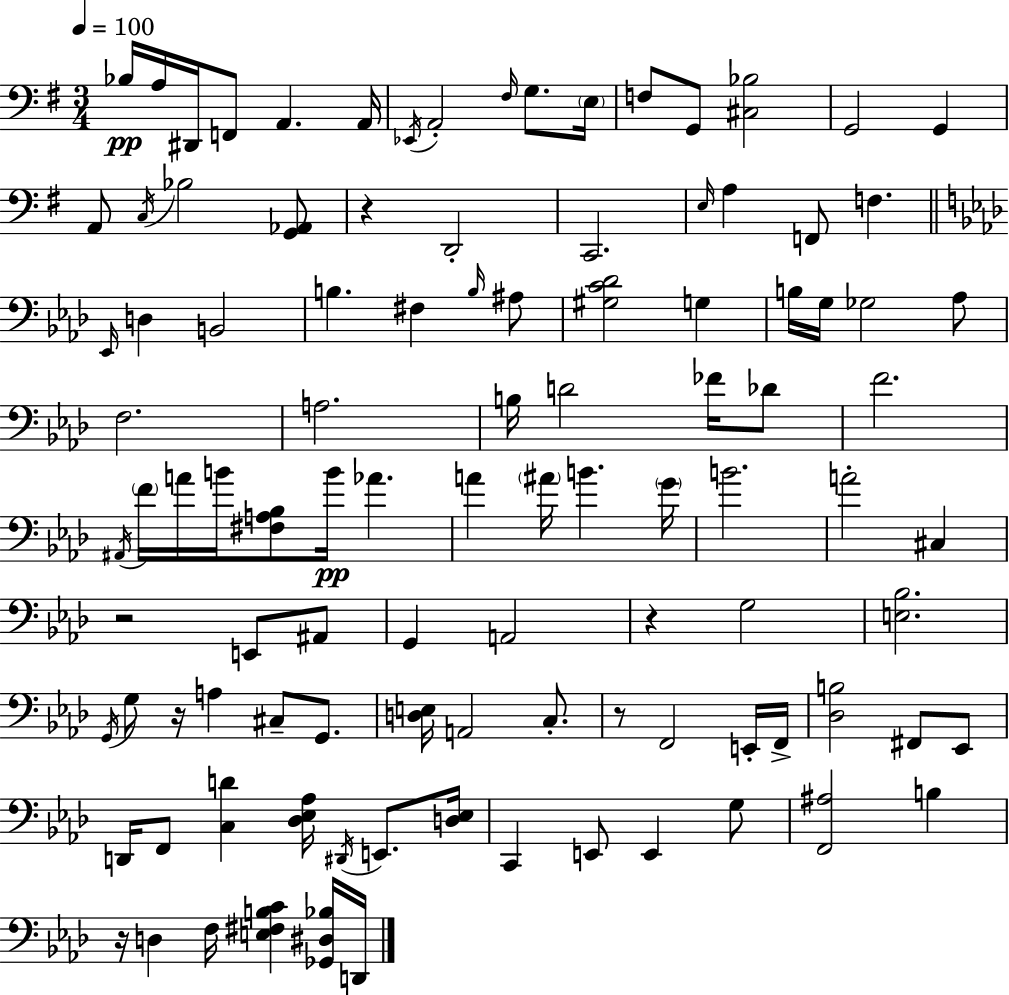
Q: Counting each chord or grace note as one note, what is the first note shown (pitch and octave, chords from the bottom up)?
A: Bb3